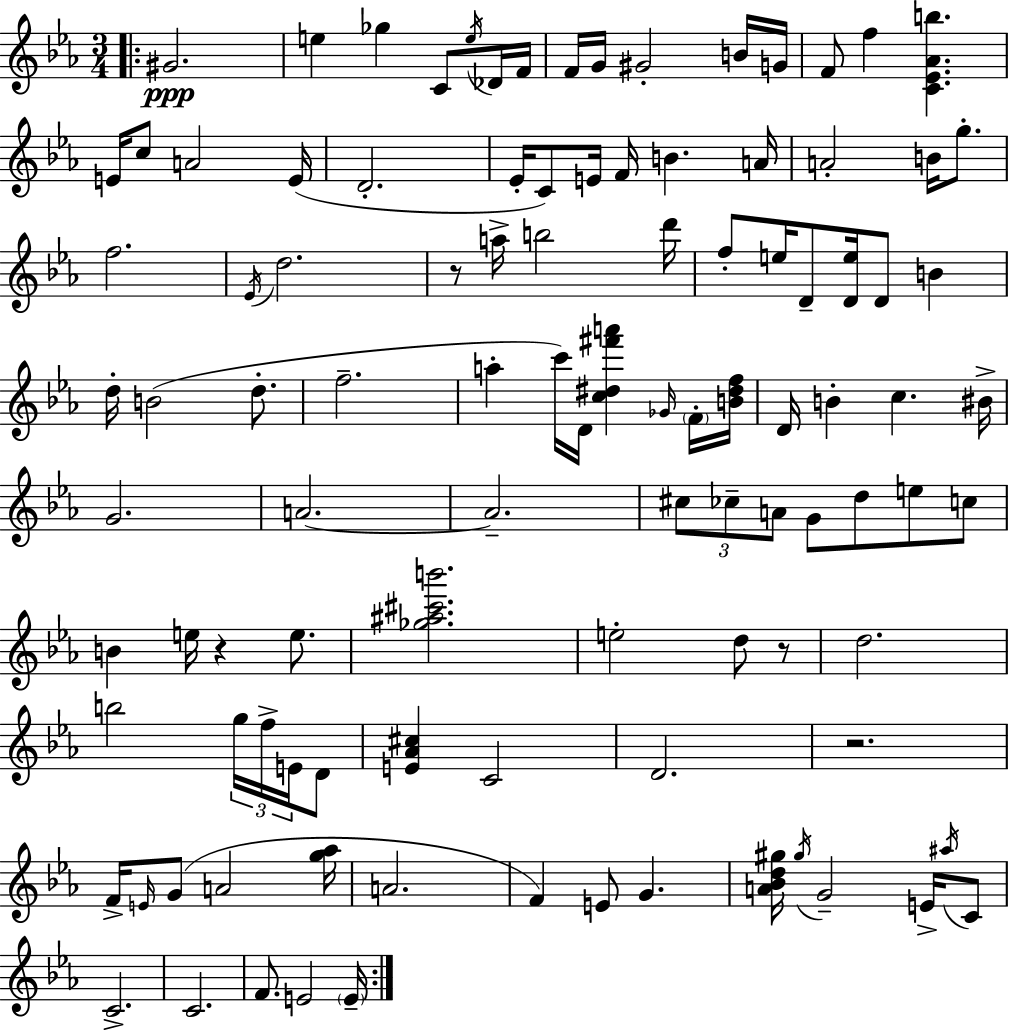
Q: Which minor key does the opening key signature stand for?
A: C minor